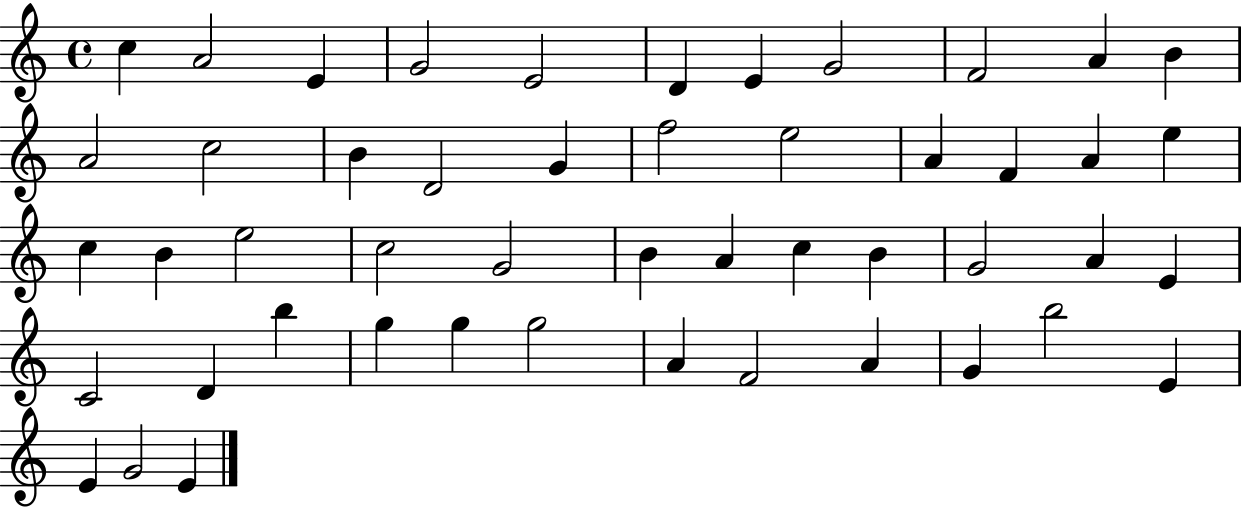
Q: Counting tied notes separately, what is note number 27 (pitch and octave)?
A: G4